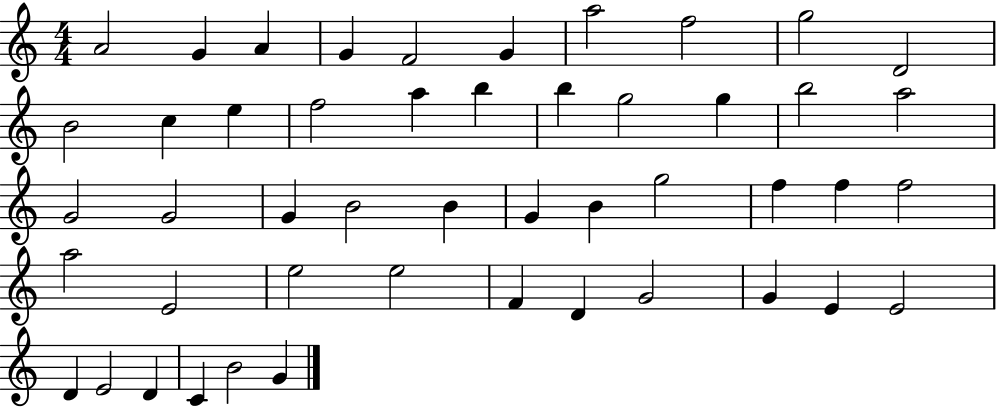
A4/h G4/q A4/q G4/q F4/h G4/q A5/h F5/h G5/h D4/h B4/h C5/q E5/q F5/h A5/q B5/q B5/q G5/h G5/q B5/h A5/h G4/h G4/h G4/q B4/h B4/q G4/q B4/q G5/h F5/q F5/q F5/h A5/h E4/h E5/h E5/h F4/q D4/q G4/h G4/q E4/q E4/h D4/q E4/h D4/q C4/q B4/h G4/q